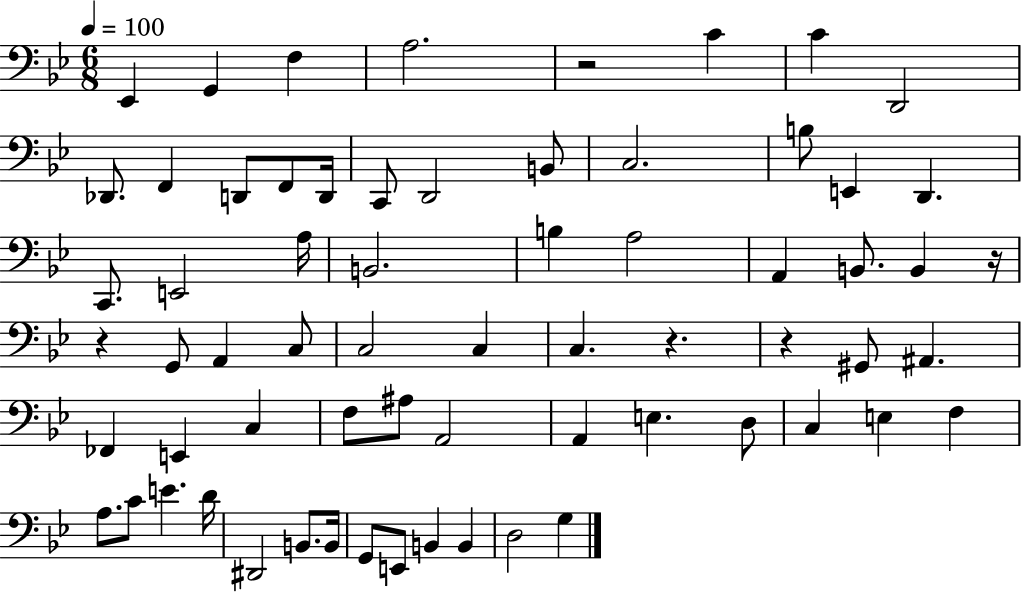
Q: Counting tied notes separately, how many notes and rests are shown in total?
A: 66